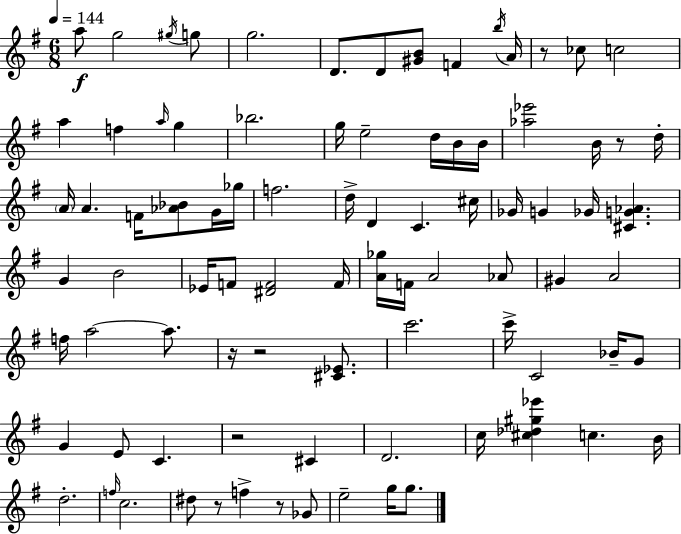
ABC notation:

X:1
T:
M:6/8
L:1/8
Q:1/4=144
K:Em
!f!a g4 {/^g/2} =g | g6 | D3/2 D [^GB] =F2 {/b/2} A/2 | z _c =c4 |
a2 =f2 {a/2} g2 | _b6 | g/2 !tenuto!e4 d/2 B/2 B/2 | [_a_e']4 B/2 z .d/2 |
A/2 A3 =F/2 [_A_B] G/2 _g/2 | =f6 | !accent!d/2 D2 C3 ^c/2 | _G/2 =G2 _G/2 [^C=G_A]3 |
G2 B4 | _E/2 =F [^D=F]4 =F/2 | [A_g]/2 =F/2 A4 _A | ^G2 A4 |
=f/2 a4- a3/2 | z/2 z4 [^C_E]3/2 | c'6 | !accent!c'/2 C4 !tenuto!_B/2 G |
G2 E C3 | z4 ^C2 | D6 | c/2 [^c_d^g_e']2 =c3 B/2 |
.d6 | {=f/2} c6 | ^d z !accent!=f2 z _G | !tenuto!e4 g/2 g3/2 |]